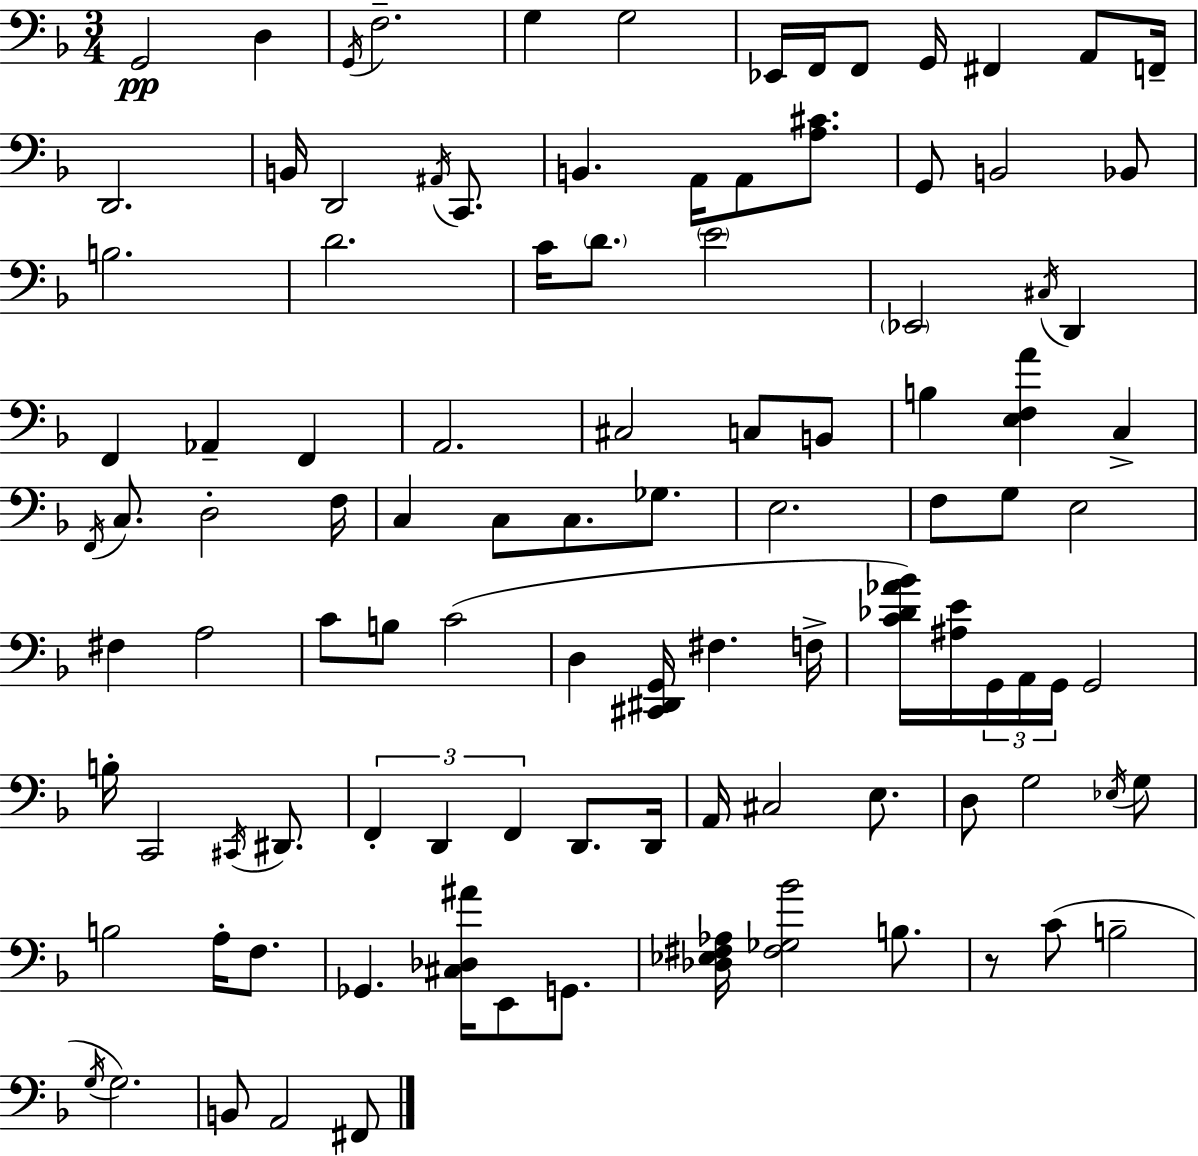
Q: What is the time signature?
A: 3/4